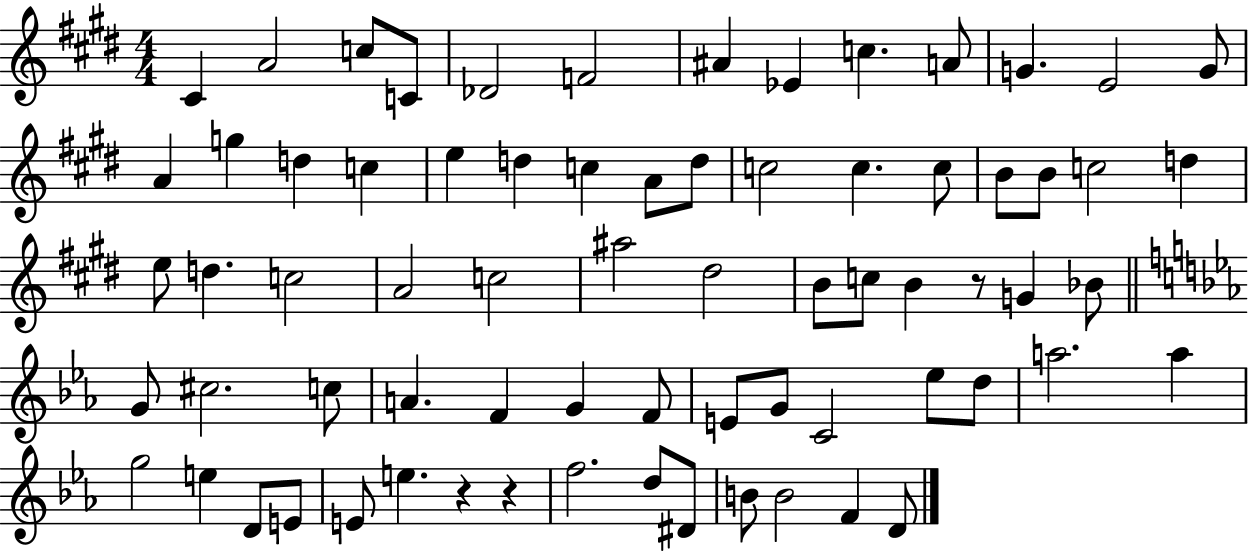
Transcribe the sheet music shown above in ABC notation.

X:1
T:
M:4/4
L:1/8
K:E
C2 A4 =c =C | _D4 =F4 | ^A2 _E2 =c3 =A | =G3 E4 =G |
A2 =g2 =d2 =c2 | e2 =d2 =c2 A =d | =c4 =c3 =c | B B =c4 =d2 |
e =d3 =c4 | A4 =c4 | ^a4 d4 | B =c B2 z =G2 _B ||
K:Cm
G ^c6 =c | =A3 F2 G2 F | =E G C4 _e d | =a6 =a2 |
g4 =e2 D =E | =E =e3 z2 z2 | f6 d ^D | =B =B4 F2 D |]